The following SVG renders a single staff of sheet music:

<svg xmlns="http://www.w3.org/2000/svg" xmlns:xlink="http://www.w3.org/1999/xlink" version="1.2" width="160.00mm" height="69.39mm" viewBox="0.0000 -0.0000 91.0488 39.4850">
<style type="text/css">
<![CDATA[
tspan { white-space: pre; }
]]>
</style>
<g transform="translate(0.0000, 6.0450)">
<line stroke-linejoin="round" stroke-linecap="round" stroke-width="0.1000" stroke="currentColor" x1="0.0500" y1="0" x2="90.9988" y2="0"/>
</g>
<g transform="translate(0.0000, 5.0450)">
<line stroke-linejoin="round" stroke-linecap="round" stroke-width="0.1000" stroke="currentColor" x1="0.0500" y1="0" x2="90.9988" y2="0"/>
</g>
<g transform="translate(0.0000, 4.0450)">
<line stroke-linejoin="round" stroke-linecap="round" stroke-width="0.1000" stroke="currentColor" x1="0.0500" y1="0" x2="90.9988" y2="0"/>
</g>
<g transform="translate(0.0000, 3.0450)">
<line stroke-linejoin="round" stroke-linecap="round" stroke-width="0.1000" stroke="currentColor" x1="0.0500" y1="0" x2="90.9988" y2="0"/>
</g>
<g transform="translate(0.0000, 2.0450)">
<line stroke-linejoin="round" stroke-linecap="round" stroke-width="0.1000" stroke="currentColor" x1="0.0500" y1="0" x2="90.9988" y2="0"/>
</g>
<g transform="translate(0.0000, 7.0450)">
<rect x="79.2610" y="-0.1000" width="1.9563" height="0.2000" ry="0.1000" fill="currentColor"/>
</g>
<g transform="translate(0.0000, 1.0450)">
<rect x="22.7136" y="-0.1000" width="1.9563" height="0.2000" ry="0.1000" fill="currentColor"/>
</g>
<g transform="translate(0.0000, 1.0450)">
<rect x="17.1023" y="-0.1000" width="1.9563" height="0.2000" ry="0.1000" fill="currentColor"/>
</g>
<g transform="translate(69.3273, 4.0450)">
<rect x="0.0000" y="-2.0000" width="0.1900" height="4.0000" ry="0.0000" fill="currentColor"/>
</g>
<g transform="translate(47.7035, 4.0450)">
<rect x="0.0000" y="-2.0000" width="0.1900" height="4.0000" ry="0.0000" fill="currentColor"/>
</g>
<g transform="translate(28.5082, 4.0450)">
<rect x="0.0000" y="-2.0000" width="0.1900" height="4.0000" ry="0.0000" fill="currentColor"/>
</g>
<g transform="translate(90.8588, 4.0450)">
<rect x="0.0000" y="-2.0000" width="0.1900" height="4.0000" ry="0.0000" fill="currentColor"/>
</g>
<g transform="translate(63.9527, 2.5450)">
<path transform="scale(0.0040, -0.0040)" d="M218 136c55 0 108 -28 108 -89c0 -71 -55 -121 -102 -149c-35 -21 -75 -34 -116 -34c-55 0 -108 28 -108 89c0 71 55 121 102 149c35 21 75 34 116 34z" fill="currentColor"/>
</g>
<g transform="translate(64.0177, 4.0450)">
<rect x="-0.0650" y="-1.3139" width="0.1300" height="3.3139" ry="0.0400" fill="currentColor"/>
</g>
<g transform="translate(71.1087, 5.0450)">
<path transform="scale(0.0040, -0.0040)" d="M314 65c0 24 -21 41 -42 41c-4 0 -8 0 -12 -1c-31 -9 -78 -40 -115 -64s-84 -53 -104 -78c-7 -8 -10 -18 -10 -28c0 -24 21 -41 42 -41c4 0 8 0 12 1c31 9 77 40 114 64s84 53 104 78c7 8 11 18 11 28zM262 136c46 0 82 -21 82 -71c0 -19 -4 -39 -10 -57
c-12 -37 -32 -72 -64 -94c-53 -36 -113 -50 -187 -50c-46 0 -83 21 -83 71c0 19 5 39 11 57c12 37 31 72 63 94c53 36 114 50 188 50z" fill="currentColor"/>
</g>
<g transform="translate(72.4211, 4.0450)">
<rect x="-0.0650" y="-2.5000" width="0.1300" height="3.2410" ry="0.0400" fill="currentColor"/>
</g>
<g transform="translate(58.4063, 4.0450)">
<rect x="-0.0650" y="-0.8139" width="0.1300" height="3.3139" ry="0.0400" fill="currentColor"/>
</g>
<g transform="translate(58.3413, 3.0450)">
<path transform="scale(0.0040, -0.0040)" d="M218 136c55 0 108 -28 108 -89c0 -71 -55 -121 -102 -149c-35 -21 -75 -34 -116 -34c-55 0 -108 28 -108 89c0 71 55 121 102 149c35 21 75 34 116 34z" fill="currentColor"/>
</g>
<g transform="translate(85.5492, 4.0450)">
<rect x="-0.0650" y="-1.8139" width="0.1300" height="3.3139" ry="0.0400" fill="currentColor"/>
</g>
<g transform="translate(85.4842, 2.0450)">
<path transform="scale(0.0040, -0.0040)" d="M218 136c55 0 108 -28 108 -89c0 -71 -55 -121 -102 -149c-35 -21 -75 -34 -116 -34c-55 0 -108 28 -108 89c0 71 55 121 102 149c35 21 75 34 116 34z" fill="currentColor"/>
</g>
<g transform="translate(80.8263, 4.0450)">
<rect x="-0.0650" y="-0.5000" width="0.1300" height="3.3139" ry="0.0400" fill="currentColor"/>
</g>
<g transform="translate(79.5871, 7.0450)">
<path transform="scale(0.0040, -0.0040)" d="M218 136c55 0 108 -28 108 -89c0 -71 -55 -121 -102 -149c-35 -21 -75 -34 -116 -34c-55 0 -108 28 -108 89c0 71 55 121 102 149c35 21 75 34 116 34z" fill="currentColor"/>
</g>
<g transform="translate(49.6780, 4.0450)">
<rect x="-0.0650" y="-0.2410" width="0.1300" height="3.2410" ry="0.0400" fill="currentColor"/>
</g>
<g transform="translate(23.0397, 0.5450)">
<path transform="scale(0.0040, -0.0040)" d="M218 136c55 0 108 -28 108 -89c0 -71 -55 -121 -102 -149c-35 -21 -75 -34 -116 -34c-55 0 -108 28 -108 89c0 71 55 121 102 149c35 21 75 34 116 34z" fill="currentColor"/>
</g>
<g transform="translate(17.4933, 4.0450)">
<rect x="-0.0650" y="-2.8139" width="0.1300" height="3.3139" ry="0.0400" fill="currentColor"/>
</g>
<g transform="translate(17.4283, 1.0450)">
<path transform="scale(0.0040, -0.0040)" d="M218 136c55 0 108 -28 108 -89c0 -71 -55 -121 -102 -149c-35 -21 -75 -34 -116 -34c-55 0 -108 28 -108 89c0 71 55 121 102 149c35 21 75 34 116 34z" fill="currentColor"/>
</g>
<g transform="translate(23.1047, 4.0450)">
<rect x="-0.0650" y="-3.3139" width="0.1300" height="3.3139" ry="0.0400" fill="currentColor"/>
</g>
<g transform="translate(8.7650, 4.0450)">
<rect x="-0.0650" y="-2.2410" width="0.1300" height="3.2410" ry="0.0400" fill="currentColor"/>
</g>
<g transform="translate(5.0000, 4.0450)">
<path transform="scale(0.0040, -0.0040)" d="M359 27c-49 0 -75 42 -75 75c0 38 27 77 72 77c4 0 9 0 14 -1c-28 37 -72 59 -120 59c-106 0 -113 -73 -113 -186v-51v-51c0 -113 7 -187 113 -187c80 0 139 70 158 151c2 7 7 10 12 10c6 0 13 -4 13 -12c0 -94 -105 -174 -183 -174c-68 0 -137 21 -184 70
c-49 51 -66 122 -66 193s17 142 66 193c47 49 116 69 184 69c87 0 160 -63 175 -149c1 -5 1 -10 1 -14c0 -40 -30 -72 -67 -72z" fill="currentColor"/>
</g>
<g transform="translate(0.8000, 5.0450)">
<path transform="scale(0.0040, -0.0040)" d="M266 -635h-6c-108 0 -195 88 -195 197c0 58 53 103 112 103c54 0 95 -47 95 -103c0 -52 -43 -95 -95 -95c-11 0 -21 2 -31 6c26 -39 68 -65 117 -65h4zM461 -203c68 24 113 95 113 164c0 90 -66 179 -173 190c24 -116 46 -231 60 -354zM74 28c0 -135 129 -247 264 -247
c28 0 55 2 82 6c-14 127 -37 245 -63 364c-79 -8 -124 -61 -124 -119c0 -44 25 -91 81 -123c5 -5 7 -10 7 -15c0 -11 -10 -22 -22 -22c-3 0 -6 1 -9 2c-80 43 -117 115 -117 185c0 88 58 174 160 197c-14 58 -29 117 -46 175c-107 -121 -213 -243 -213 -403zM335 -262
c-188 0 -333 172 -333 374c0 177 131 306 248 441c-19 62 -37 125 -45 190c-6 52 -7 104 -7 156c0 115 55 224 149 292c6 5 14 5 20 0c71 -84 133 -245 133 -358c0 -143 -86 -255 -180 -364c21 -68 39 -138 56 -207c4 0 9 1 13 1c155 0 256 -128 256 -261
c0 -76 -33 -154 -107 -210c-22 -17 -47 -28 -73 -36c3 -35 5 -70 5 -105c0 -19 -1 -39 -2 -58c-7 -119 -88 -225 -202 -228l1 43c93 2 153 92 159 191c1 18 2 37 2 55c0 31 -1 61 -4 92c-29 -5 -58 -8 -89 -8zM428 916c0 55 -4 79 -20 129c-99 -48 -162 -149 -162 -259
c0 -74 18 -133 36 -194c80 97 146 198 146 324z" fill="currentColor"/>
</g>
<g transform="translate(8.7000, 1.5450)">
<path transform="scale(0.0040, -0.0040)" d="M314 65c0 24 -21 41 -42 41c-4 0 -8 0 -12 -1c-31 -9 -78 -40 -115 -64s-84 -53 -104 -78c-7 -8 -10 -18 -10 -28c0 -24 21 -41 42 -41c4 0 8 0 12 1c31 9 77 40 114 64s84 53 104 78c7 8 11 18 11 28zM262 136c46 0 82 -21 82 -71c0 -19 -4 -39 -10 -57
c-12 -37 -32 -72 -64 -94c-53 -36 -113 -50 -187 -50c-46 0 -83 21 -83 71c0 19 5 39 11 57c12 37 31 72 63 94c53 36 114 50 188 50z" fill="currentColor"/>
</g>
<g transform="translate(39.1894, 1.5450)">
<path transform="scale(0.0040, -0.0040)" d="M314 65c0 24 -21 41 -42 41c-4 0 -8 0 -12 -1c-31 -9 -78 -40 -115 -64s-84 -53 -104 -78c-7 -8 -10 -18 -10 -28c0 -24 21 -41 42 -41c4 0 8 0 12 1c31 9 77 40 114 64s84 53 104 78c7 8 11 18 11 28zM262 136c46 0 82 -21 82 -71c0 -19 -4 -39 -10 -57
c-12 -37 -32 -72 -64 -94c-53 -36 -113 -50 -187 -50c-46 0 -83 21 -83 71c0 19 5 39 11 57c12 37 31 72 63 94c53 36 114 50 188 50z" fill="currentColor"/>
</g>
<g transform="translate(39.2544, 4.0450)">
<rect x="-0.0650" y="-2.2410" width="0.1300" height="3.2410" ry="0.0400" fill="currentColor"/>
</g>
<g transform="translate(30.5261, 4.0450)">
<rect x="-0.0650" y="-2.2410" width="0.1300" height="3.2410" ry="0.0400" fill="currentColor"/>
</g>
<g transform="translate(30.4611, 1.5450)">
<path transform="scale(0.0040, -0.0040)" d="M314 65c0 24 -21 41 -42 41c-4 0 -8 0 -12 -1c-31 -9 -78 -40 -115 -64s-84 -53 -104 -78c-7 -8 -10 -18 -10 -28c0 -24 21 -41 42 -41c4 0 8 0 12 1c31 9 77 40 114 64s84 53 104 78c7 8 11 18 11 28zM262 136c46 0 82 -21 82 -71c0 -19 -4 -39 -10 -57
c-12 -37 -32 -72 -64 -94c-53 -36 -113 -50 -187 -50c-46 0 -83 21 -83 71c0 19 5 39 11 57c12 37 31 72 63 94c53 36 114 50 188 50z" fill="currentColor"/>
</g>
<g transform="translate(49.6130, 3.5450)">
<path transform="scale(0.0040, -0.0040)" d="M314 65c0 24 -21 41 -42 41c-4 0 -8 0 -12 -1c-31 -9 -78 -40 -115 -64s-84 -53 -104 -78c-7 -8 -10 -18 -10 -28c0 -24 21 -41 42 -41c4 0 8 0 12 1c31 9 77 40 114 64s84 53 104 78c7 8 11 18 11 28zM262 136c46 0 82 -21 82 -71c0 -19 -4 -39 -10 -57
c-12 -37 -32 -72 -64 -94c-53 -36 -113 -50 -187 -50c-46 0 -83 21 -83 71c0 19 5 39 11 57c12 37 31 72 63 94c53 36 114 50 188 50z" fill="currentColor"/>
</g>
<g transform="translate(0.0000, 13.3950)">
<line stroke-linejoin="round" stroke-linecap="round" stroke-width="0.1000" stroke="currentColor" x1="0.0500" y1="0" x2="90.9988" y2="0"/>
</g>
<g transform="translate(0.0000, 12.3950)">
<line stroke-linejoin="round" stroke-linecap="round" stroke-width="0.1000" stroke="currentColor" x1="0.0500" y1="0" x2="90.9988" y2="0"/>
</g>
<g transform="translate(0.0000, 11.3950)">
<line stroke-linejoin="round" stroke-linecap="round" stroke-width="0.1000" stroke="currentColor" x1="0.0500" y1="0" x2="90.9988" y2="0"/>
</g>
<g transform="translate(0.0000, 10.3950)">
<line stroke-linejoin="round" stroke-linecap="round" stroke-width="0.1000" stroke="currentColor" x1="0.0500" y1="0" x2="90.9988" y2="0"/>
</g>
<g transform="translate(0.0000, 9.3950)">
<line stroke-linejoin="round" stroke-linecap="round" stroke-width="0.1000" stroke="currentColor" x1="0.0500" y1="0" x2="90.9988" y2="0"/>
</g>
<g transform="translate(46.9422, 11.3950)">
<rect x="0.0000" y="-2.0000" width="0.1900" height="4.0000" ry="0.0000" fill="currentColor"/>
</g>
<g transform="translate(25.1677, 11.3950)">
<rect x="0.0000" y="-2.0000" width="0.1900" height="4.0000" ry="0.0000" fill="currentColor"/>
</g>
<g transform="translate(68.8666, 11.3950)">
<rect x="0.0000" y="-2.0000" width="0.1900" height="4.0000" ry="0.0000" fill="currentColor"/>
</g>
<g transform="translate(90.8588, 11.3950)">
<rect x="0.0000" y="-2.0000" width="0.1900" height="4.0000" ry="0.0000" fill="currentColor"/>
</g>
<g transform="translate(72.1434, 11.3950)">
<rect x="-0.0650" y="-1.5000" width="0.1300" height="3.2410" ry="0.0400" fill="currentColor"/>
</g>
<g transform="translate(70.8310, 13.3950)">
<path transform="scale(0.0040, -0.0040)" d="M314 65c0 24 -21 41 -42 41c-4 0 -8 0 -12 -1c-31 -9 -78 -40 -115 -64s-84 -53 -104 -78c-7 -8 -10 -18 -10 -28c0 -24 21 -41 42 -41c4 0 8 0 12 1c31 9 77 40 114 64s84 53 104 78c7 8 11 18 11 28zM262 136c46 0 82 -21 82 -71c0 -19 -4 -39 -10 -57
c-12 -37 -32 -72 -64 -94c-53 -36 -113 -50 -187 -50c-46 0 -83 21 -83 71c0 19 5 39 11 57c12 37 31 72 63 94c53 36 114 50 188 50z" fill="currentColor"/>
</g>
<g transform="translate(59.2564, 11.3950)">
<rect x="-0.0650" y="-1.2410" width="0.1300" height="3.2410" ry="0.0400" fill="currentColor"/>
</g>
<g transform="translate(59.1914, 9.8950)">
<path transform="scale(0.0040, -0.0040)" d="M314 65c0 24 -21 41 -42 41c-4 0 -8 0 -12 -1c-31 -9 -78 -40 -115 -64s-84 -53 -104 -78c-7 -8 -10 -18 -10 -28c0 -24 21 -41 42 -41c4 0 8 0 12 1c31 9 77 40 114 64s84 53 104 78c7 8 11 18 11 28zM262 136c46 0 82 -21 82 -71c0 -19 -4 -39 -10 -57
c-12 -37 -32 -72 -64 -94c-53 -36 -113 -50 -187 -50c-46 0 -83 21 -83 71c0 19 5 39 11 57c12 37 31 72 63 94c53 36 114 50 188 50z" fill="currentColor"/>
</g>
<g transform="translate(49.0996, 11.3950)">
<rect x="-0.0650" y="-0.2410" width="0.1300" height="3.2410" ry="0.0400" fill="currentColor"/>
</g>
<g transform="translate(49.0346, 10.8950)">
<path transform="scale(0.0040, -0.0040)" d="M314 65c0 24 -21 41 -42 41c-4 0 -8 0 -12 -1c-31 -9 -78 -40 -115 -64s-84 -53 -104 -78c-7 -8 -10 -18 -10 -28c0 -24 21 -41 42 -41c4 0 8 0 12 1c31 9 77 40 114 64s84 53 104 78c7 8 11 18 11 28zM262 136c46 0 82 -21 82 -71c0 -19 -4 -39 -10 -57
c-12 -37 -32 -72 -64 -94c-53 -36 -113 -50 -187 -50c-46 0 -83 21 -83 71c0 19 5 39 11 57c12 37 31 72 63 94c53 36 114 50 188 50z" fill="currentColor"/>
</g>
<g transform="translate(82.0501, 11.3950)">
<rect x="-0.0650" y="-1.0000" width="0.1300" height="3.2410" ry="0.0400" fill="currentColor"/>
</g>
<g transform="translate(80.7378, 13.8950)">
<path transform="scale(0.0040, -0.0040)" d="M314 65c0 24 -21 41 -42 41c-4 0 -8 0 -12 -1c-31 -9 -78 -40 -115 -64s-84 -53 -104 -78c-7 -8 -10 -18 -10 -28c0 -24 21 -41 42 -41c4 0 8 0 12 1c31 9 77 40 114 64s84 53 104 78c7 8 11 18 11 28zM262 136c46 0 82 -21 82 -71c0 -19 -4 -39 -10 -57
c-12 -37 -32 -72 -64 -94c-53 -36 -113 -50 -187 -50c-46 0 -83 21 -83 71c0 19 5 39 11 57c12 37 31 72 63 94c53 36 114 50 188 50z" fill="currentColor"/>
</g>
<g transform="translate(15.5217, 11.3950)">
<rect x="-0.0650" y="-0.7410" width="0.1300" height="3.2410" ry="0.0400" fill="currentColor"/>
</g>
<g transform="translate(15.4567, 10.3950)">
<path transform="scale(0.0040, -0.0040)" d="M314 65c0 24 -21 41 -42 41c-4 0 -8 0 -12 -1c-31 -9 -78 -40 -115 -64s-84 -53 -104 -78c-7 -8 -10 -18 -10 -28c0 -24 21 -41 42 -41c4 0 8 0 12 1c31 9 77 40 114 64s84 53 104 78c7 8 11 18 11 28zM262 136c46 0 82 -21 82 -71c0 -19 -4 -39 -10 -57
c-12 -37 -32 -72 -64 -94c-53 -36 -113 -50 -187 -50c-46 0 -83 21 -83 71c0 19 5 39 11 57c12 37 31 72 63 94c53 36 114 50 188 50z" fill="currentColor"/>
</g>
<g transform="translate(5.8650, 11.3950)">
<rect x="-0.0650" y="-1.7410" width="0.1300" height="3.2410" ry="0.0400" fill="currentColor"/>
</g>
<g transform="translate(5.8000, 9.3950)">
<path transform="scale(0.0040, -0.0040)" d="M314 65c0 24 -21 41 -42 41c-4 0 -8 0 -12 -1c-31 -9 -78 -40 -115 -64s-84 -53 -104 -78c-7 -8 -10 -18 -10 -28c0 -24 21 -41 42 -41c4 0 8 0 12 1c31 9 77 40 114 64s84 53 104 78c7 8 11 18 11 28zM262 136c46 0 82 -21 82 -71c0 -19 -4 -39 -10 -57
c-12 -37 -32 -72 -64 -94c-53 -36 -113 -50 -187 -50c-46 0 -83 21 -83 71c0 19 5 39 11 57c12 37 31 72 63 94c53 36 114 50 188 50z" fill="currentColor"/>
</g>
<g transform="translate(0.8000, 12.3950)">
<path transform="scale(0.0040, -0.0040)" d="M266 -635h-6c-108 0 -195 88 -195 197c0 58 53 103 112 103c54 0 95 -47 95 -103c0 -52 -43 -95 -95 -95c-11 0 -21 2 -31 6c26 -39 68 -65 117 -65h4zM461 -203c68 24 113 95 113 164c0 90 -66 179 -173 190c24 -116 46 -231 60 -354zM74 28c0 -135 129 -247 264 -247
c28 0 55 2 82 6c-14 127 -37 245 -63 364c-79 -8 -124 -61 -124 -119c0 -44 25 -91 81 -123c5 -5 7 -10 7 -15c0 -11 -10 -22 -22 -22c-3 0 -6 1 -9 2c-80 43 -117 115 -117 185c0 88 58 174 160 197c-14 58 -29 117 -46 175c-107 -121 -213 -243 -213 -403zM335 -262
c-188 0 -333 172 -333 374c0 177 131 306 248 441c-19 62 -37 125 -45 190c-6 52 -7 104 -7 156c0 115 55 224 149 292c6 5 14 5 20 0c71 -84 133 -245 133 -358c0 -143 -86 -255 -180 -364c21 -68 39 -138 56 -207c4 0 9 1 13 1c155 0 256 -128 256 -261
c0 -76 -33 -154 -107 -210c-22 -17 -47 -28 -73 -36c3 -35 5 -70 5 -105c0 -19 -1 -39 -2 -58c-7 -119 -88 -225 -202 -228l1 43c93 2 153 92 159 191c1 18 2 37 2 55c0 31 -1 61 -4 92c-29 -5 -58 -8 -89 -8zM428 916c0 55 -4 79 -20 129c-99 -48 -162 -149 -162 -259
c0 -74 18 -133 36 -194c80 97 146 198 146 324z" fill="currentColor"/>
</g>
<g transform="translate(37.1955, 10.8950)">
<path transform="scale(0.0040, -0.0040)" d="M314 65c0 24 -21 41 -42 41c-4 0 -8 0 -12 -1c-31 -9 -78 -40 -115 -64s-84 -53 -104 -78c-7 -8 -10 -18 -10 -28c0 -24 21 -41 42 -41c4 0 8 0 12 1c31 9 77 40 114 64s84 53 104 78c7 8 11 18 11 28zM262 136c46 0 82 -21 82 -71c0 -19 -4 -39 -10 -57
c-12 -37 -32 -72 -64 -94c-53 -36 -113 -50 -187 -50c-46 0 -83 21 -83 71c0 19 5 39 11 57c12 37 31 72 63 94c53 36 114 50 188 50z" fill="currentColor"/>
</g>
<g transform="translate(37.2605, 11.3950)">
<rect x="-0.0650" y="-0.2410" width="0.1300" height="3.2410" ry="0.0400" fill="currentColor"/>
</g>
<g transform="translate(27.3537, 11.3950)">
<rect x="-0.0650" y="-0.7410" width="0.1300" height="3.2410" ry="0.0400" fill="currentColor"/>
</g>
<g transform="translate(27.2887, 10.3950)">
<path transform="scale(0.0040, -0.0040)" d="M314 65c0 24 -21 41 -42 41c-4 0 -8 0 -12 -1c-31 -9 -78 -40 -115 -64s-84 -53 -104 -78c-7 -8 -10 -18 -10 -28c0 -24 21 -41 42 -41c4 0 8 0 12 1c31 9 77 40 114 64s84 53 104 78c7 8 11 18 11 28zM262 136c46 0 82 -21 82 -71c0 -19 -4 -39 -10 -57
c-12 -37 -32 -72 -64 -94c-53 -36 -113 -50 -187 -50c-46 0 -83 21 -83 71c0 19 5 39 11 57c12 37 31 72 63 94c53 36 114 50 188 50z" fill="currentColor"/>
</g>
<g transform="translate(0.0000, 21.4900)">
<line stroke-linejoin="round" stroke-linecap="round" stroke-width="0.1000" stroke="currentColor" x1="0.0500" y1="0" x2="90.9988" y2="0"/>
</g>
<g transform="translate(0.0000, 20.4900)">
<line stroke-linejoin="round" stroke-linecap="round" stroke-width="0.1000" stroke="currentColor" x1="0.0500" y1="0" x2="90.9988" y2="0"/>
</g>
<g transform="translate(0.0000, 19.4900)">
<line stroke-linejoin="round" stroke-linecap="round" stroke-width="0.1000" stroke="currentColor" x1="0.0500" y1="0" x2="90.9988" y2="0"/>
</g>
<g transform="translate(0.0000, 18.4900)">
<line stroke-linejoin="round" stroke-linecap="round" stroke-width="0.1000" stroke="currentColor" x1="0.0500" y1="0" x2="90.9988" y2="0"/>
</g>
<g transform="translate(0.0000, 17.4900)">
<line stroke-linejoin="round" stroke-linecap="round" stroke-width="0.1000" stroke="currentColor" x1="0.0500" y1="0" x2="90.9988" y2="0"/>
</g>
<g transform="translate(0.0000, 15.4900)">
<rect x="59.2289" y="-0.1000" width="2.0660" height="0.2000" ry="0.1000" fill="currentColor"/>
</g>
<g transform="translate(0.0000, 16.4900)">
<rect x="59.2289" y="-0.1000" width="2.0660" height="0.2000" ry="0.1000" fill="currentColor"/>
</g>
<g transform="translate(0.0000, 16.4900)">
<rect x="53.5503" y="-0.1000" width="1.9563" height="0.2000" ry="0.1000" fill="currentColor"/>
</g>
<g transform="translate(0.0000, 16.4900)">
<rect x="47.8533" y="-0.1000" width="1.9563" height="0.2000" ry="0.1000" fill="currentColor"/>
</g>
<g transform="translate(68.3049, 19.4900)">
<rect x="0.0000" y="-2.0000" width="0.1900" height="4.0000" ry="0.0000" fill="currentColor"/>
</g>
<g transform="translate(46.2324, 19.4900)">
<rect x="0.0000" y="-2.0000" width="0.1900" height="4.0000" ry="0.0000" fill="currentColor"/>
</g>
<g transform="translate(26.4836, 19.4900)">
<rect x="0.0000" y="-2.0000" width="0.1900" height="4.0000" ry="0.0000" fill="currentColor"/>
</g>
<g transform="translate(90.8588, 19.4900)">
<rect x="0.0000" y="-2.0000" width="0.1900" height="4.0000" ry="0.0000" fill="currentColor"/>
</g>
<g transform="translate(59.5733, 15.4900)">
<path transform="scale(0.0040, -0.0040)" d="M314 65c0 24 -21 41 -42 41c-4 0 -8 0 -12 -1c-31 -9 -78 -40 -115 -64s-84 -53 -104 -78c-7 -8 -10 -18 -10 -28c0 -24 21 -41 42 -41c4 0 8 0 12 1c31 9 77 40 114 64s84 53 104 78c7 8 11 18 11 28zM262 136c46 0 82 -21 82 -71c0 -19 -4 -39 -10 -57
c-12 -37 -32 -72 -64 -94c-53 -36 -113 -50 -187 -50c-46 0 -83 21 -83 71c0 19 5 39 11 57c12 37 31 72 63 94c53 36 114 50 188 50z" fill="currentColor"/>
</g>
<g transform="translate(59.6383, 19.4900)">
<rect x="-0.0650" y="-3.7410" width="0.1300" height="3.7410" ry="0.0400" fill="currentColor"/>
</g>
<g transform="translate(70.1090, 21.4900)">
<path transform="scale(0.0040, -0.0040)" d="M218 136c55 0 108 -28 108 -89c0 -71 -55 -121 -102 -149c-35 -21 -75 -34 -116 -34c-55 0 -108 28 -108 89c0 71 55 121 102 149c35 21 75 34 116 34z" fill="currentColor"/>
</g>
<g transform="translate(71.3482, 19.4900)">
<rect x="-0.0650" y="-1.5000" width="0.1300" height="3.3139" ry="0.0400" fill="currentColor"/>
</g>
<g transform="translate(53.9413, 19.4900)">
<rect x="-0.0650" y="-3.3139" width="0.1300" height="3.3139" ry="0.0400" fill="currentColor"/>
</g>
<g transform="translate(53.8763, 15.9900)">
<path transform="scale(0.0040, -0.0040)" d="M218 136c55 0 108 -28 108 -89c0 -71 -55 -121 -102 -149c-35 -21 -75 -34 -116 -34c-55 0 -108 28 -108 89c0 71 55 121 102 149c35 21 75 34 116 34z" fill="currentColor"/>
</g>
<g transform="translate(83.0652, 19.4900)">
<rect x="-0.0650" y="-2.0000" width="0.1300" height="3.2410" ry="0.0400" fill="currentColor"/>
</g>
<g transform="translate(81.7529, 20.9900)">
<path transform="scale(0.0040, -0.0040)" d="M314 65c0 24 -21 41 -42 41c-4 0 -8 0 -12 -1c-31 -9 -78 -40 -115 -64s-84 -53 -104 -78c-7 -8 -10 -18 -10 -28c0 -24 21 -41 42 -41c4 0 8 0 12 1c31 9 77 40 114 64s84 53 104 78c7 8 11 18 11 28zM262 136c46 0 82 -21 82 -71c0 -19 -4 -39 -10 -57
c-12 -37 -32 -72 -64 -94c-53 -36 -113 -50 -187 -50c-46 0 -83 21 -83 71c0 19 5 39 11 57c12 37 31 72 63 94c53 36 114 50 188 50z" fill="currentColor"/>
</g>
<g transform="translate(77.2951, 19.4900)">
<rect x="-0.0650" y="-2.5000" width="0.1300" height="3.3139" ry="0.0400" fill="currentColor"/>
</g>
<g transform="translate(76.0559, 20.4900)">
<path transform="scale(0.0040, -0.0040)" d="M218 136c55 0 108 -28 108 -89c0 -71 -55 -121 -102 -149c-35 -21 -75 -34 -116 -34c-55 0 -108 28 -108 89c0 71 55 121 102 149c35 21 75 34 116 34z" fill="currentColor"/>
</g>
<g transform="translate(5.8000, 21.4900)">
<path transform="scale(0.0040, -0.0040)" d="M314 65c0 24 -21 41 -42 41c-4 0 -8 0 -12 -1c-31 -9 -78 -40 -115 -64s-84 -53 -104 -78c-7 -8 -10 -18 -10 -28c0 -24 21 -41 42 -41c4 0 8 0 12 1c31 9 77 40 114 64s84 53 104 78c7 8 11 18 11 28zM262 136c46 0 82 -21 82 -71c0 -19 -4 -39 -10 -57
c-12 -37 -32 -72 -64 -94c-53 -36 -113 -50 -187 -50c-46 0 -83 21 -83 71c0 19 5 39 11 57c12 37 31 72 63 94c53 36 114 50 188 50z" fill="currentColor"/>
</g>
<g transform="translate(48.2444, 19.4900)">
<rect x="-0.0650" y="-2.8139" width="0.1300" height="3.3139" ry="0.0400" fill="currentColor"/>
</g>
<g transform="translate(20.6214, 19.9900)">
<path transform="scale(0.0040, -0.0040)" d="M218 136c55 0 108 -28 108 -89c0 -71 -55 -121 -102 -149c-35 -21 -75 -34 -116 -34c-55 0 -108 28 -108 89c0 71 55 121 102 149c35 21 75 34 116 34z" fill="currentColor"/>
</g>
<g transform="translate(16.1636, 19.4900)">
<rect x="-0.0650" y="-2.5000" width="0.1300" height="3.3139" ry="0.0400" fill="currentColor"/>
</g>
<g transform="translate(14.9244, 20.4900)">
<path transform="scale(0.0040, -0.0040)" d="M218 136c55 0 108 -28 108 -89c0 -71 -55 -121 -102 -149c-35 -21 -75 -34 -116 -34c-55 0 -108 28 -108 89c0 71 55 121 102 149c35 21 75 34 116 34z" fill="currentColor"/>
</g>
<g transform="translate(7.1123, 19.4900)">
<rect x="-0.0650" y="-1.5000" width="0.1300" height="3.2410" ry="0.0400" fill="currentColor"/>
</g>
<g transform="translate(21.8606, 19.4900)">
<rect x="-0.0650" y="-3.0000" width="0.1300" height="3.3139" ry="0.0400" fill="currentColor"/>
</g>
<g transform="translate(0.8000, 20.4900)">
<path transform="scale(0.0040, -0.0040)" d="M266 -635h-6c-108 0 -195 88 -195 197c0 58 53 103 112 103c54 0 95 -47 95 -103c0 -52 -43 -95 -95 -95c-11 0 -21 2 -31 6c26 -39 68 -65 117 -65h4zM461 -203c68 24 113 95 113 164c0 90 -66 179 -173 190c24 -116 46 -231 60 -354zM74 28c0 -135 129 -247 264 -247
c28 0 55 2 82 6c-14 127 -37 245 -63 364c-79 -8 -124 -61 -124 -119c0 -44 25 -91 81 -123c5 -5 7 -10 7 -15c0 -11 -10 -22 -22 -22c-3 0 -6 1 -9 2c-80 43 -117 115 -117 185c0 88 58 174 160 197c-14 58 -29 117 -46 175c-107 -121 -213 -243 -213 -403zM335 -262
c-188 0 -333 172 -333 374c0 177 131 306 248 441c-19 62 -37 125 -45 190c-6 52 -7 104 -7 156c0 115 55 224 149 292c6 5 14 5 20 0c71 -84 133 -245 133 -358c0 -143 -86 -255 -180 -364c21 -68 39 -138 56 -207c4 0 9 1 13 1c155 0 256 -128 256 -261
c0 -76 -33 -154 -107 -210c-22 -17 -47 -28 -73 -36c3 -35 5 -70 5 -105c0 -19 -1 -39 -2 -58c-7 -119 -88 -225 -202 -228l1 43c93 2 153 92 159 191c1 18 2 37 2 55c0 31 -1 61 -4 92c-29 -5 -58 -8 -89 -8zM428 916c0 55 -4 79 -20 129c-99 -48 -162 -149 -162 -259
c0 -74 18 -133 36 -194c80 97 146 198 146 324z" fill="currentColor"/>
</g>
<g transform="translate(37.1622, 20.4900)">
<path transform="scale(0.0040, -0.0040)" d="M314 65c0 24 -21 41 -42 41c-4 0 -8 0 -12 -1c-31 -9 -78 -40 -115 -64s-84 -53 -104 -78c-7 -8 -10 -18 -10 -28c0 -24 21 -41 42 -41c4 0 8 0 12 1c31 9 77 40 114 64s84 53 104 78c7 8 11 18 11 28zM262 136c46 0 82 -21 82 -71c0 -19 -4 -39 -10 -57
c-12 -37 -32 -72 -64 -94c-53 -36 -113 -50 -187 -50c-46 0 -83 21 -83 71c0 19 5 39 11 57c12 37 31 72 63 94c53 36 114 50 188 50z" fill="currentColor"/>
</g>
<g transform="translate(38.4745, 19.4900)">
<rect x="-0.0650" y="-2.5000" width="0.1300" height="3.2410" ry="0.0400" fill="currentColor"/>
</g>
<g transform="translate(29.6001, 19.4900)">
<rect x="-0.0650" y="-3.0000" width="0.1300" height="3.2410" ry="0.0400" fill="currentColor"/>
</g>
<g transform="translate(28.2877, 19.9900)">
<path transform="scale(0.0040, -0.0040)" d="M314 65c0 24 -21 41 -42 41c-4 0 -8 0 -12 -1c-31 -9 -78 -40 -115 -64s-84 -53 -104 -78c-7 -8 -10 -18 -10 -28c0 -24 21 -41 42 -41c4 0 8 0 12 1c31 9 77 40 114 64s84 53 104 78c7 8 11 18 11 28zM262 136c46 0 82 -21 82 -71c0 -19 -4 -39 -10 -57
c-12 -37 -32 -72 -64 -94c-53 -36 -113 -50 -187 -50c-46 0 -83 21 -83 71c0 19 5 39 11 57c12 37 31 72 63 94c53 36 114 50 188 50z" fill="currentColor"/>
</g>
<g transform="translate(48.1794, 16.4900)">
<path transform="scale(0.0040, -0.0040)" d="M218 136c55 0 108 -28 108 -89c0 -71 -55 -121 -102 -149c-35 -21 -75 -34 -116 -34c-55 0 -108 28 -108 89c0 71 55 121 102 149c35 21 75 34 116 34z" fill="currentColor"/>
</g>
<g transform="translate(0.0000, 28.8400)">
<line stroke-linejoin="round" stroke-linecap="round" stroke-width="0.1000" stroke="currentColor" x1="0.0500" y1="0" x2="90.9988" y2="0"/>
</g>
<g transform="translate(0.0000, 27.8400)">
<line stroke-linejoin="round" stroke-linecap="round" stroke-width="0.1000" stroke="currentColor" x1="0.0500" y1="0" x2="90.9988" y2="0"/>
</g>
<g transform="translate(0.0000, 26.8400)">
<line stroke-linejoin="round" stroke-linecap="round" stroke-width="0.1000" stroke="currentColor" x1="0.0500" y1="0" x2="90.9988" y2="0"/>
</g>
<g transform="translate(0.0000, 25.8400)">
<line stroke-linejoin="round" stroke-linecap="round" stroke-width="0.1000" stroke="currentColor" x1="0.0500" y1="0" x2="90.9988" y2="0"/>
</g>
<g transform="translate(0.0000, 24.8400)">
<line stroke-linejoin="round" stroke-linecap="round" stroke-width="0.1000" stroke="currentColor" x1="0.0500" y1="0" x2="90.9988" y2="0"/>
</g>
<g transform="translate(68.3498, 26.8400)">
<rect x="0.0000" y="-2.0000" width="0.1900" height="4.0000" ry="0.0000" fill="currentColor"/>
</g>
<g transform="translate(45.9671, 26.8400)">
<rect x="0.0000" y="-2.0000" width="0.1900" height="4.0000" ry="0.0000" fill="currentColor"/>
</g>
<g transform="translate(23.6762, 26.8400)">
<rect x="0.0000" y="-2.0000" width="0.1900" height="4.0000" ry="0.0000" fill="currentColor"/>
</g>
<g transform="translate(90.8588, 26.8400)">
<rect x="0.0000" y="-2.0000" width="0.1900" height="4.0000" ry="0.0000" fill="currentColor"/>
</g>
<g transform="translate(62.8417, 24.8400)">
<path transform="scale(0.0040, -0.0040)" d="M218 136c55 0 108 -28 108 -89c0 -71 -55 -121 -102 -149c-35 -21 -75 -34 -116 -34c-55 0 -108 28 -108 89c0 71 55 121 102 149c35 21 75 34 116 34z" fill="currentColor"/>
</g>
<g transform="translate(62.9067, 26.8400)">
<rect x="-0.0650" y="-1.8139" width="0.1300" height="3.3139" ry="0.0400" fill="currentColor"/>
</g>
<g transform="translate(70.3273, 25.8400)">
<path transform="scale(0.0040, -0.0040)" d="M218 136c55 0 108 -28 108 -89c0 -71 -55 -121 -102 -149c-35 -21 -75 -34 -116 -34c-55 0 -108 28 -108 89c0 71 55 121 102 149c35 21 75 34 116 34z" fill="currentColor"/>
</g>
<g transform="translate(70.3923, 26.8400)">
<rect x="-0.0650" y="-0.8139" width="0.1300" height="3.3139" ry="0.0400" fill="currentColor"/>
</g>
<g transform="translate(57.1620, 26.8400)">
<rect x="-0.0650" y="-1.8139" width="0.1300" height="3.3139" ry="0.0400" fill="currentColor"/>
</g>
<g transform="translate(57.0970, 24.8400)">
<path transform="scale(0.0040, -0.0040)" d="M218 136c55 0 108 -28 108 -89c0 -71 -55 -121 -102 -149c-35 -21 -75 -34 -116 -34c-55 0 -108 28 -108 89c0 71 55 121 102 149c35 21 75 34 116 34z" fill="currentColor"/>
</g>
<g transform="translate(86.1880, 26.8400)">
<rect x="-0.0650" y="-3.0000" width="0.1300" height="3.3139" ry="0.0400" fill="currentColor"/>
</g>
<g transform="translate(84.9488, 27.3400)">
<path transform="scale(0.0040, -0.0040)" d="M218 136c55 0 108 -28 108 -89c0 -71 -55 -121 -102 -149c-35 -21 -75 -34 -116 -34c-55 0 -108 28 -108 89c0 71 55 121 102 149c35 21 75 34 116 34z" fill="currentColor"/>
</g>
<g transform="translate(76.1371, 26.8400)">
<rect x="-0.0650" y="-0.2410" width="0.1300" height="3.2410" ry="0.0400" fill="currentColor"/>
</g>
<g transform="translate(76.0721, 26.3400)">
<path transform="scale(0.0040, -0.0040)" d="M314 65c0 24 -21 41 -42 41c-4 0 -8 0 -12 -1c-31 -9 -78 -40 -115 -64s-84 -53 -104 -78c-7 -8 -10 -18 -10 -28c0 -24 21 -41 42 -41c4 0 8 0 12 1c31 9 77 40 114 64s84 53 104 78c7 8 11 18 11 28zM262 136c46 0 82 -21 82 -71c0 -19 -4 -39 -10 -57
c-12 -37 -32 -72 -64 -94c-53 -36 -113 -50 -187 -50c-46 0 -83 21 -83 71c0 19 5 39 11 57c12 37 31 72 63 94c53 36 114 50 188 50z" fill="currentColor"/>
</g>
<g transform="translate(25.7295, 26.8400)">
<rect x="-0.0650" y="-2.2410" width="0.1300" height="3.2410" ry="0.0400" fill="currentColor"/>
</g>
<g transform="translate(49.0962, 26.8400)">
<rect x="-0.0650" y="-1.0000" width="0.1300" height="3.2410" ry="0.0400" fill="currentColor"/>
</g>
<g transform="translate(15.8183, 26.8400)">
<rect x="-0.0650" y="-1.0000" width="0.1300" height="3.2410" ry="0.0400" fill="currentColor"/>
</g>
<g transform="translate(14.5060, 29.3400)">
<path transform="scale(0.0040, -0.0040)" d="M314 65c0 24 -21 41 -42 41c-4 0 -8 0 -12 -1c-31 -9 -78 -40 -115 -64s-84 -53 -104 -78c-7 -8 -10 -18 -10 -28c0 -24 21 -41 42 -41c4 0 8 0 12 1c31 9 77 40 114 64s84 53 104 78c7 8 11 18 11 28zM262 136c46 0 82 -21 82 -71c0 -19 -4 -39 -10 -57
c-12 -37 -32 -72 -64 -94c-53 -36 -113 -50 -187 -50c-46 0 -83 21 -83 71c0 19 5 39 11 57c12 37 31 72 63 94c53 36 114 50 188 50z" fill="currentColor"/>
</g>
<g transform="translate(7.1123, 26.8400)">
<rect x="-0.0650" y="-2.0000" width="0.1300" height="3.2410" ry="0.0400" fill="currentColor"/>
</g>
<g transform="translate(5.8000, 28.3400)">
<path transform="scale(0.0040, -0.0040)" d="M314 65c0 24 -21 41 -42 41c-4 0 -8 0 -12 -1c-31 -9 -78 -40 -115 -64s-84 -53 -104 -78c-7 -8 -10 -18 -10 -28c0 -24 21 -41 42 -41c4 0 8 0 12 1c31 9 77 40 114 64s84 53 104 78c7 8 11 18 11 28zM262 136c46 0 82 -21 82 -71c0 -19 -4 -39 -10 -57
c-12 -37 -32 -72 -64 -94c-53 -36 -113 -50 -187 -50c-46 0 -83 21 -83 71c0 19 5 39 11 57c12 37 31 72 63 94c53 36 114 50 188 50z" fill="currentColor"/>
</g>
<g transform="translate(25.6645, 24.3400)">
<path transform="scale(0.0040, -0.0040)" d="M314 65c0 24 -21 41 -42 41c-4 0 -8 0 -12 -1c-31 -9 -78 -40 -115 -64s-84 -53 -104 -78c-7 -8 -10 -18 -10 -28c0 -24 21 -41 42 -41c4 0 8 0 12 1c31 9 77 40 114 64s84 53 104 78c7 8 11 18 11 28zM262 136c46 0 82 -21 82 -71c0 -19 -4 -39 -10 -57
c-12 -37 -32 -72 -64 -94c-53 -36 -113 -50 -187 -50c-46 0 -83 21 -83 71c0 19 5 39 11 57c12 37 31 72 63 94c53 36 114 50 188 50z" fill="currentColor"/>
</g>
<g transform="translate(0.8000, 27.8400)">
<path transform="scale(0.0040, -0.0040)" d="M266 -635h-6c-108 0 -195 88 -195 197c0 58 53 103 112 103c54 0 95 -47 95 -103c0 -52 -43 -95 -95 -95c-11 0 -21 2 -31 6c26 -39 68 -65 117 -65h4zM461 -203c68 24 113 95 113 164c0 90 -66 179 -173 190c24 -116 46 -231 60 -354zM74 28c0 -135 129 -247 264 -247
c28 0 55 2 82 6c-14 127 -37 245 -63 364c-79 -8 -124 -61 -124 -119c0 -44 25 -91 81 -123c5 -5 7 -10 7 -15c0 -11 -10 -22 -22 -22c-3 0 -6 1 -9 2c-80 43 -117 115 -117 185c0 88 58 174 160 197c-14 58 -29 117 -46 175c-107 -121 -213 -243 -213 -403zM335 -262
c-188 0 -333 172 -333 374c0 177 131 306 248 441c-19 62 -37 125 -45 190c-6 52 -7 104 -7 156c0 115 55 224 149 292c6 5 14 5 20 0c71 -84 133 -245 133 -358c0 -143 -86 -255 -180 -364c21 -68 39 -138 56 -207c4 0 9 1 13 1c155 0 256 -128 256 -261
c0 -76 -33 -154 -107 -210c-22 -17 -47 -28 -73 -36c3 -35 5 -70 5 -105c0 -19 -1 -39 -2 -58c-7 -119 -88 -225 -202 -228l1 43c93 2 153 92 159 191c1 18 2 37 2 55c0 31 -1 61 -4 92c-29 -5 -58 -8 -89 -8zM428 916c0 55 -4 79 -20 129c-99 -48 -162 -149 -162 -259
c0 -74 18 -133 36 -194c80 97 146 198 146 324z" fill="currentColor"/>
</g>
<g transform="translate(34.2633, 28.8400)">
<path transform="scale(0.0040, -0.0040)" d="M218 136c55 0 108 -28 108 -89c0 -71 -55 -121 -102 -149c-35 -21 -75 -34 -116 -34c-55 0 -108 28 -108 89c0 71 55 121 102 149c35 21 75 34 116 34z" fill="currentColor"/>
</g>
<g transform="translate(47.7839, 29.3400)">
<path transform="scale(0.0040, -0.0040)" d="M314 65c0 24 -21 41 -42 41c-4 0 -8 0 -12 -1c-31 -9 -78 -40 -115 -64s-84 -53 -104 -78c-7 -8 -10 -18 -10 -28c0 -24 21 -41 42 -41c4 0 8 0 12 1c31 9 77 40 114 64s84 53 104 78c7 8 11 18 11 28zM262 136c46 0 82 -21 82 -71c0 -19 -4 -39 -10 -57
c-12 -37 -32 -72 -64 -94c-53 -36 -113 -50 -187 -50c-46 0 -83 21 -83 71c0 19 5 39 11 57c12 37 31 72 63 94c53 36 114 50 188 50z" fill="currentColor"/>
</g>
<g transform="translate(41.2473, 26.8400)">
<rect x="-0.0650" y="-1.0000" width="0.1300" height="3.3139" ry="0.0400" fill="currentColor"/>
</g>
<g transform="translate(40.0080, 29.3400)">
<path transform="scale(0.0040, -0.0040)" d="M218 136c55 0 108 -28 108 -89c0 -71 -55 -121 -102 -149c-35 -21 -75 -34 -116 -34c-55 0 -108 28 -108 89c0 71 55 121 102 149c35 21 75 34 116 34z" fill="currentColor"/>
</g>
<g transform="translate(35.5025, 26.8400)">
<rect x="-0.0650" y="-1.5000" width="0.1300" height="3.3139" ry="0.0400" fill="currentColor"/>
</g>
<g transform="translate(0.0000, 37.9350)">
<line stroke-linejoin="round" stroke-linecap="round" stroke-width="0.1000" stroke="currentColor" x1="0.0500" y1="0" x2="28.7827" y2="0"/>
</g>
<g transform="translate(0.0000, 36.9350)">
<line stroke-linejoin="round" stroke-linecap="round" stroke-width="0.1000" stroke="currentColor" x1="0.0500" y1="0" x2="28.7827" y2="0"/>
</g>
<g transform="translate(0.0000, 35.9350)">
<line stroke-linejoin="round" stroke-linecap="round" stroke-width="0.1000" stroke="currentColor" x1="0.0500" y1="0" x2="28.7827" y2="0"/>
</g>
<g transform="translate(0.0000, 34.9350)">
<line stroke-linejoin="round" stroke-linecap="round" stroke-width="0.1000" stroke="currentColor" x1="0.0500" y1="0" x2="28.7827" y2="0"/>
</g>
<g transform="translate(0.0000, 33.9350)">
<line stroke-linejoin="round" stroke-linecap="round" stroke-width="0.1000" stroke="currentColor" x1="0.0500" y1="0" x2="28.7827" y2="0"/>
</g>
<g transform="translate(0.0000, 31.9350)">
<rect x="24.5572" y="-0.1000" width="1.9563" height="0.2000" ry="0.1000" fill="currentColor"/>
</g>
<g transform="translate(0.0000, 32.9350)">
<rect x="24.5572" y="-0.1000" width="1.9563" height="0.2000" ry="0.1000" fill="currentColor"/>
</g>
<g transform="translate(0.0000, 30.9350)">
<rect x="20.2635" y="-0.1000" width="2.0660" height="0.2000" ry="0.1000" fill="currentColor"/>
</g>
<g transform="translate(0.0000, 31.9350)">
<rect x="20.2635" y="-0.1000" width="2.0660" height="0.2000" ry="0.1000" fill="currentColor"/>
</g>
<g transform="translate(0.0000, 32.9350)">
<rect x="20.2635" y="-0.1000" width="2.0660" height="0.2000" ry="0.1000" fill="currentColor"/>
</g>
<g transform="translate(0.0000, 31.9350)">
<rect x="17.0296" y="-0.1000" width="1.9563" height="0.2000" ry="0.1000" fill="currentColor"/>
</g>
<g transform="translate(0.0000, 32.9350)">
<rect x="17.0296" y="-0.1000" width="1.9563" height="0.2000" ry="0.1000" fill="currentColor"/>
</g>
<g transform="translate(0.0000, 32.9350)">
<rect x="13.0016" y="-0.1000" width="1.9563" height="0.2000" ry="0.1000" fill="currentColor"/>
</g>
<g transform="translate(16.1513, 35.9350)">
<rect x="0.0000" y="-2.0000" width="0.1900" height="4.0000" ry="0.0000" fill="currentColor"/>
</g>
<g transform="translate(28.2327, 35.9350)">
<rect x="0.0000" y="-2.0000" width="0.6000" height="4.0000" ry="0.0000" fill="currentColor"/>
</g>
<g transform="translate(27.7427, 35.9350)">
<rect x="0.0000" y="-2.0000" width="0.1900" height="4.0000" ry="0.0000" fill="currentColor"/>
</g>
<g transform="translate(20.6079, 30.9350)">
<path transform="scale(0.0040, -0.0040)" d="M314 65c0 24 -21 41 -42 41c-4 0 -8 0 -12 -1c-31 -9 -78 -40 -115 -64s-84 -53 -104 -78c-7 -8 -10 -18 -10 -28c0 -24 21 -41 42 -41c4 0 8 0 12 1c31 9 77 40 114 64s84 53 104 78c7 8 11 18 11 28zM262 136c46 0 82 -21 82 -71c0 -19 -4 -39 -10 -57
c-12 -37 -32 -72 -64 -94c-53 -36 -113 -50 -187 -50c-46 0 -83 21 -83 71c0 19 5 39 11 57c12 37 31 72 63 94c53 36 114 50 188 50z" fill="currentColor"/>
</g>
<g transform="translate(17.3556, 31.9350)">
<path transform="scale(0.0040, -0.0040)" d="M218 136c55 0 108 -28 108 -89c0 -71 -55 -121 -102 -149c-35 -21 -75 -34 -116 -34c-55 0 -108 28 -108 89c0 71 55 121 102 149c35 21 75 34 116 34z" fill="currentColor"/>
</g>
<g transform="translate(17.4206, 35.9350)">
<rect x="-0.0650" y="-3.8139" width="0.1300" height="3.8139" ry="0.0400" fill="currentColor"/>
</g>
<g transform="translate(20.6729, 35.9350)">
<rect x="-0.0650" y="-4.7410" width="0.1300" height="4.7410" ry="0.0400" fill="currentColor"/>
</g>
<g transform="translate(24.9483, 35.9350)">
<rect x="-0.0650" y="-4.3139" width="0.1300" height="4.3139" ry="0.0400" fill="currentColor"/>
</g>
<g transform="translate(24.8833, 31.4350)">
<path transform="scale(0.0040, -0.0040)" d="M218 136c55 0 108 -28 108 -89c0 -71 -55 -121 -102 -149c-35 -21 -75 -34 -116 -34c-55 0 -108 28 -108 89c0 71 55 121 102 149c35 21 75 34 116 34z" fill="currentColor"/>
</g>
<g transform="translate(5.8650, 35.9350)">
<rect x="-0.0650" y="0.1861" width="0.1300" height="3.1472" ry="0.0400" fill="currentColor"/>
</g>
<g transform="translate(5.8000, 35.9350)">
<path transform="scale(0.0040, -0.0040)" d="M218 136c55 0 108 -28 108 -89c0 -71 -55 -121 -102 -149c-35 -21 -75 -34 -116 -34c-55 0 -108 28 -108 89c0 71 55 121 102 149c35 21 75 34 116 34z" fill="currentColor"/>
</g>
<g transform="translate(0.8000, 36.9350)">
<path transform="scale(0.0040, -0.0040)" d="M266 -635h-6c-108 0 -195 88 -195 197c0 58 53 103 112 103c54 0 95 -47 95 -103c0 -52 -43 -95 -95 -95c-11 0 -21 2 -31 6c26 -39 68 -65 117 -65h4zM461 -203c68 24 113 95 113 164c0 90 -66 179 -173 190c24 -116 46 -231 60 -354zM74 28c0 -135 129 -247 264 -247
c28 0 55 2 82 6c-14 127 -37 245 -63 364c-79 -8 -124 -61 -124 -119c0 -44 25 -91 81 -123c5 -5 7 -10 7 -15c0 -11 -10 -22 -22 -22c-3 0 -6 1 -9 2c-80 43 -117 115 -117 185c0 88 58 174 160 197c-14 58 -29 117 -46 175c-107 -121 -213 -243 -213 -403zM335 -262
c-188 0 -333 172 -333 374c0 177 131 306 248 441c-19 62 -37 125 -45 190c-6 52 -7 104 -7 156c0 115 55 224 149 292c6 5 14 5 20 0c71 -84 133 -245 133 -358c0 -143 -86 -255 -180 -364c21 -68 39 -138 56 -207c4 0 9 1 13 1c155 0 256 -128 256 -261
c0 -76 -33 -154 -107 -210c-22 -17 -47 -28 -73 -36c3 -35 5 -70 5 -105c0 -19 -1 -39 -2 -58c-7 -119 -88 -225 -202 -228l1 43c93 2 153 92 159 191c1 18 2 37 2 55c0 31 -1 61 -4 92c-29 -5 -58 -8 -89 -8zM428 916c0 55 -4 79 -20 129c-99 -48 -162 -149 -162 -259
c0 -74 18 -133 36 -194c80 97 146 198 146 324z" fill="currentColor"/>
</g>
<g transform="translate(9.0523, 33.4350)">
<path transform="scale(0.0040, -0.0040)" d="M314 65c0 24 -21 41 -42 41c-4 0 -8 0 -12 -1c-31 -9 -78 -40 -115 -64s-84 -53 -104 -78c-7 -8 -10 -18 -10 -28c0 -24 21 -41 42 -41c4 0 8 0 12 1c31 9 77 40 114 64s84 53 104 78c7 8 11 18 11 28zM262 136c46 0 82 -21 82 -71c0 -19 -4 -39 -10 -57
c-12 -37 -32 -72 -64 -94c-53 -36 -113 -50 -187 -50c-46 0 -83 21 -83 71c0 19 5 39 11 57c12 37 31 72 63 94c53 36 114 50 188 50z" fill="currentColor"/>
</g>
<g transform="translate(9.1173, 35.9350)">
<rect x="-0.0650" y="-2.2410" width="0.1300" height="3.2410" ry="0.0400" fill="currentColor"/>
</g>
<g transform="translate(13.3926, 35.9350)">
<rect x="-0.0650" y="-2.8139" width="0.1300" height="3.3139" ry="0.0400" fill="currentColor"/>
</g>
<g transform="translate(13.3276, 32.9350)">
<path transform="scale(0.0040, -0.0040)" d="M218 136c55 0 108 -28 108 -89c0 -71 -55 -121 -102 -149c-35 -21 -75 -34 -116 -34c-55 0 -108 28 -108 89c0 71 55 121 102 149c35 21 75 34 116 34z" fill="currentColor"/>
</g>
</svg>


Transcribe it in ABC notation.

X:1
T:
M:C
L:1/8
K:C
g4 a2 b2 | g4 g4 | c4 d2 e2 | G4 C2 f2 |
f4 d4 | d4 c4 | c4 e4 | E4 D4 |
E4 G2 A2 | A4 G4 | a2 b2 c'4 | E2 G2 F4 |
F4 D4 | g4 E2 D2 | D4 f2 f2 | d2 c4 A2 |
B2 g4 a2 | c'2 e'4 d'2 |]